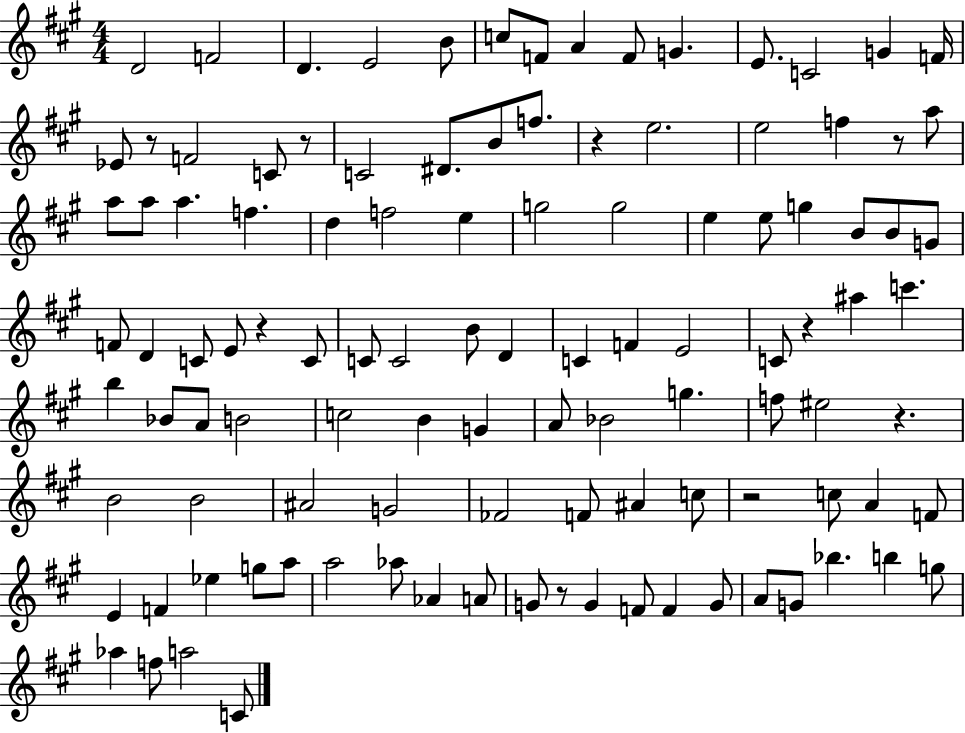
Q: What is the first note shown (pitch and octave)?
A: D4